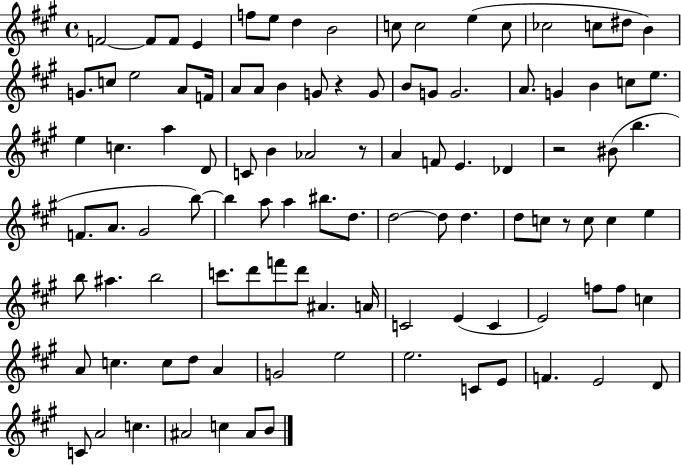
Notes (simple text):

F4/h F4/e F4/e E4/q F5/e E5/e D5/q B4/h C5/e C5/h E5/q C5/e Cb5/h C5/e D#5/e B4/q G4/e. C5/e E5/h A4/e F4/s A4/e A4/e B4/q G4/e R/q G4/e B4/e G4/e G4/h. A4/e. G4/q B4/q C5/e E5/e. E5/q C5/q. A5/q D4/e C4/e B4/q Ab4/h R/e A4/q F4/e E4/q. Db4/q R/h B#4/e B5/q. F4/e. A4/e. G#4/h B5/e B5/q A5/e A5/q B#5/e. D5/e. D5/h D5/e D5/q. D5/e C5/e R/e C5/e C5/q E5/q B5/e A#5/q. B5/h C6/e. D6/e F6/e D6/e A#4/q. A4/s C4/h E4/q C4/q E4/h F5/e F5/e C5/q A4/e C5/q. C5/e D5/e A4/q G4/h E5/h E5/h. C4/e E4/e F4/q. E4/h D4/e C4/e A4/h C5/q. A#4/h C5/q A#4/e B4/e